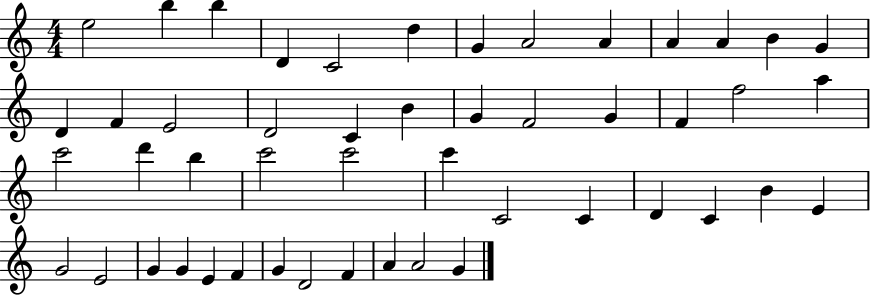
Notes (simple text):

E5/h B5/q B5/q D4/q C4/h D5/q G4/q A4/h A4/q A4/q A4/q B4/q G4/q D4/q F4/q E4/h D4/h C4/q B4/q G4/q F4/h G4/q F4/q F5/h A5/q C6/h D6/q B5/q C6/h C6/h C6/q C4/h C4/q D4/q C4/q B4/q E4/q G4/h E4/h G4/q G4/q E4/q F4/q G4/q D4/h F4/q A4/q A4/h G4/q